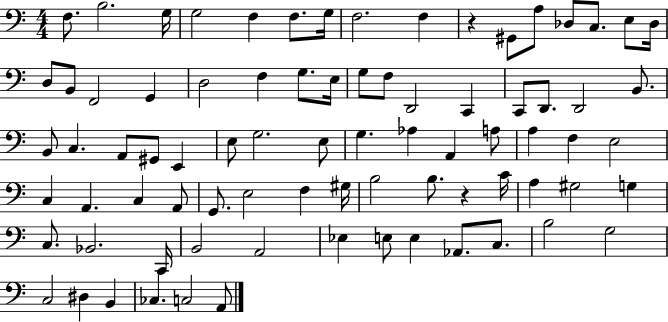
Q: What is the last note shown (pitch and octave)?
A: A2